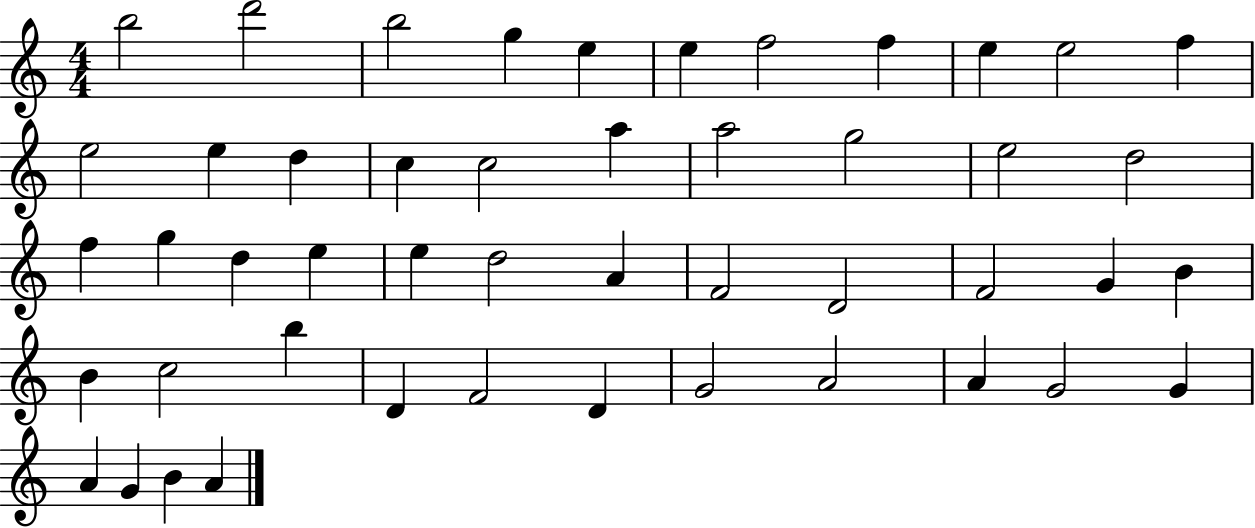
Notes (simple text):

B5/h D6/h B5/h G5/q E5/q E5/q F5/h F5/q E5/q E5/h F5/q E5/h E5/q D5/q C5/q C5/h A5/q A5/h G5/h E5/h D5/h F5/q G5/q D5/q E5/q E5/q D5/h A4/q F4/h D4/h F4/h G4/q B4/q B4/q C5/h B5/q D4/q F4/h D4/q G4/h A4/h A4/q G4/h G4/q A4/q G4/q B4/q A4/q